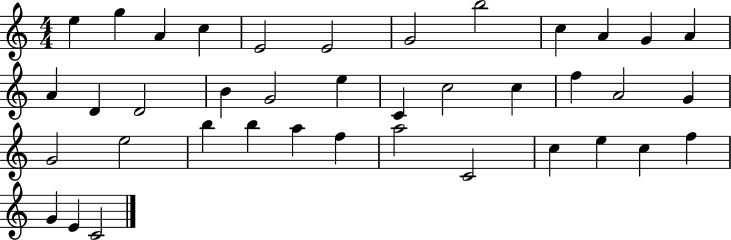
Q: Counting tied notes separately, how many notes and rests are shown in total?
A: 39